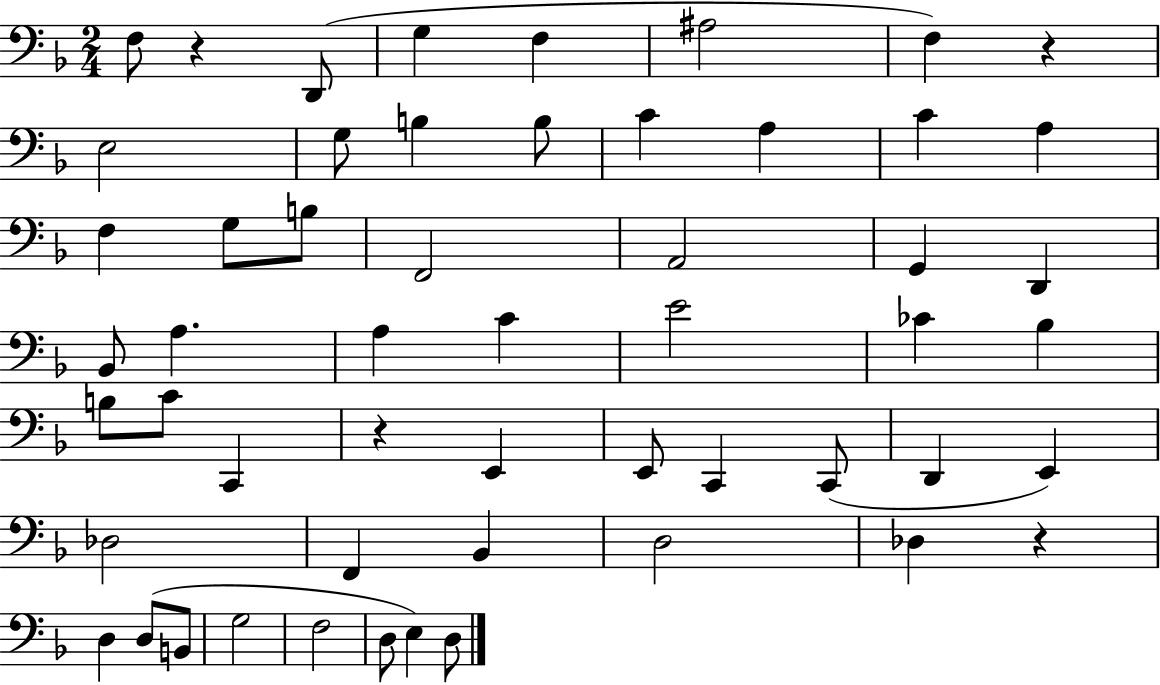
F3/e R/q D2/e G3/q F3/q A#3/h F3/q R/q E3/h G3/e B3/q B3/e C4/q A3/q C4/q A3/q F3/q G3/e B3/e F2/h A2/h G2/q D2/q Bb2/e A3/q. A3/q C4/q E4/h Cb4/q Bb3/q B3/e C4/e C2/q R/q E2/q E2/e C2/q C2/e D2/q E2/q Db3/h F2/q Bb2/q D3/h Db3/q R/q D3/q D3/e B2/e G3/h F3/h D3/e E3/q D3/e